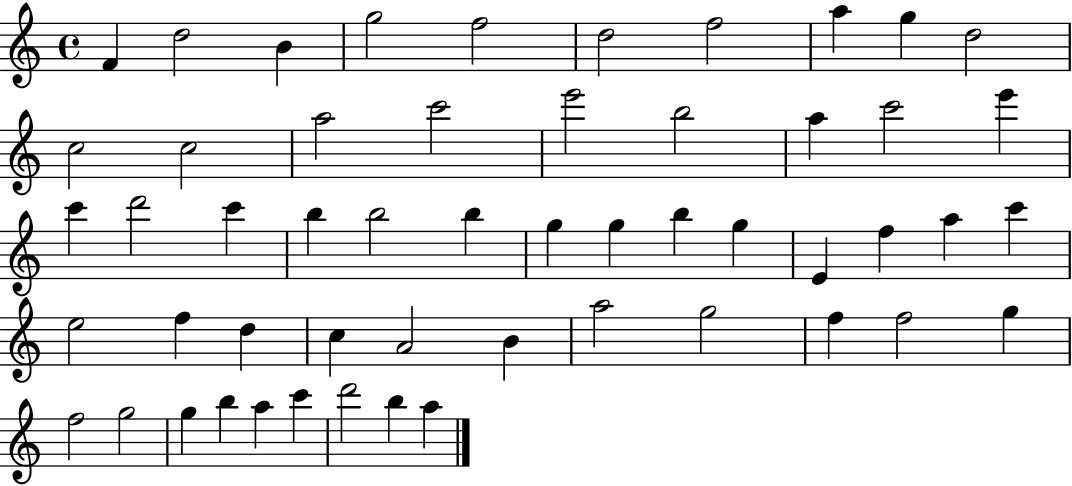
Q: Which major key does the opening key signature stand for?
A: C major